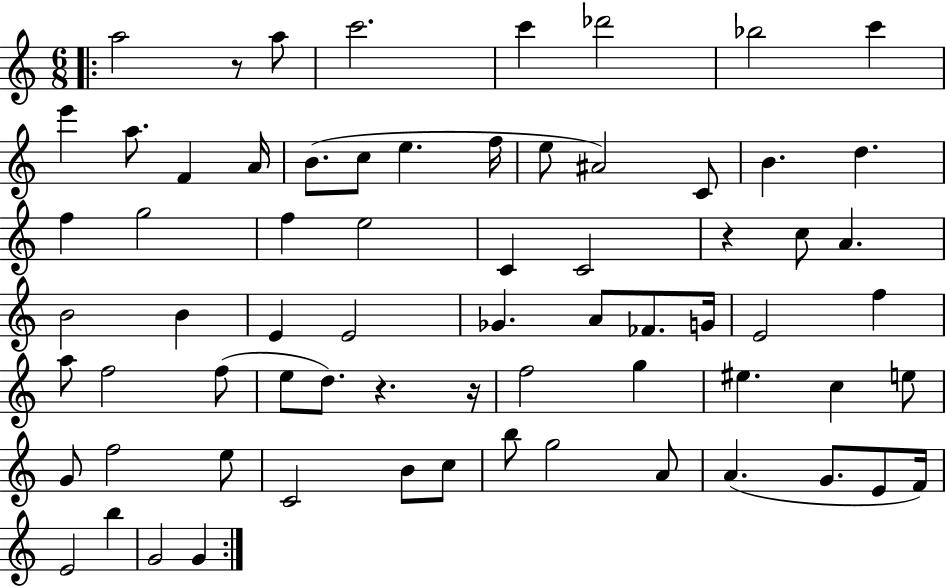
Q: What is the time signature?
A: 6/8